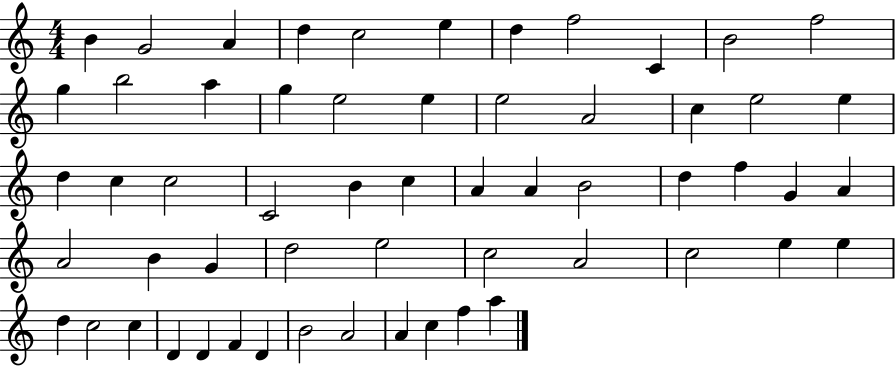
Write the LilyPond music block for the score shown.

{
  \clef treble
  \numericTimeSignature
  \time 4/4
  \key c \major
  b'4 g'2 a'4 | d''4 c''2 e''4 | d''4 f''2 c'4 | b'2 f''2 | \break g''4 b''2 a''4 | g''4 e''2 e''4 | e''2 a'2 | c''4 e''2 e''4 | \break d''4 c''4 c''2 | c'2 b'4 c''4 | a'4 a'4 b'2 | d''4 f''4 g'4 a'4 | \break a'2 b'4 g'4 | d''2 e''2 | c''2 a'2 | c''2 e''4 e''4 | \break d''4 c''2 c''4 | d'4 d'4 f'4 d'4 | b'2 a'2 | a'4 c''4 f''4 a''4 | \break \bar "|."
}